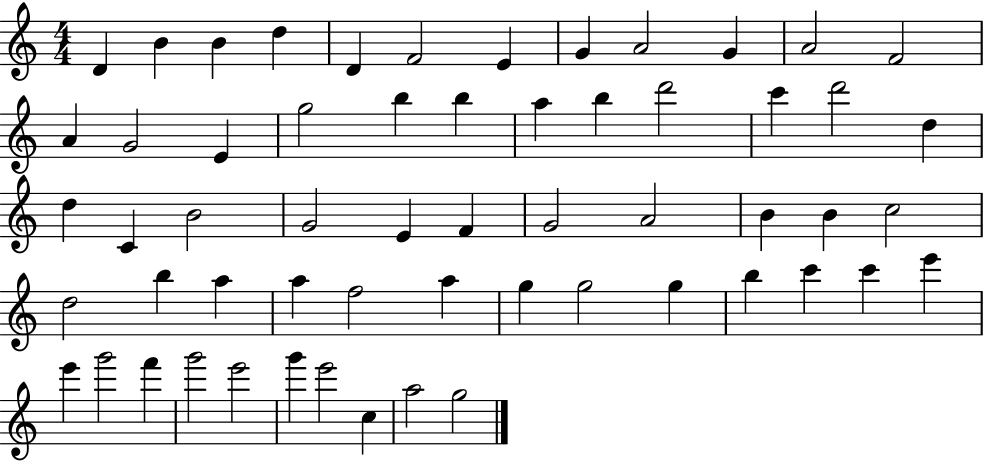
{
  \clef treble
  \numericTimeSignature
  \time 4/4
  \key c \major
  d'4 b'4 b'4 d''4 | d'4 f'2 e'4 | g'4 a'2 g'4 | a'2 f'2 | \break a'4 g'2 e'4 | g''2 b''4 b''4 | a''4 b''4 d'''2 | c'''4 d'''2 d''4 | \break d''4 c'4 b'2 | g'2 e'4 f'4 | g'2 a'2 | b'4 b'4 c''2 | \break d''2 b''4 a''4 | a''4 f''2 a''4 | g''4 g''2 g''4 | b''4 c'''4 c'''4 e'''4 | \break e'''4 g'''2 f'''4 | g'''2 e'''2 | g'''4 e'''2 c''4 | a''2 g''2 | \break \bar "|."
}